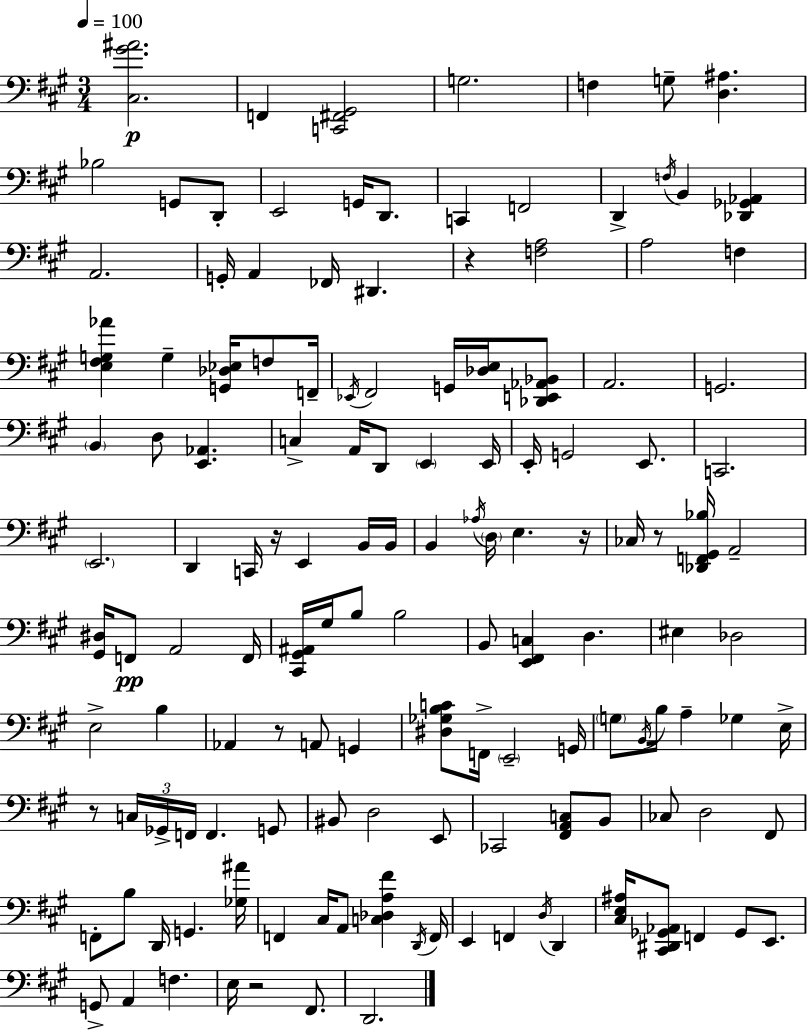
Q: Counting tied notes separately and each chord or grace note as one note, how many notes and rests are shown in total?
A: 139